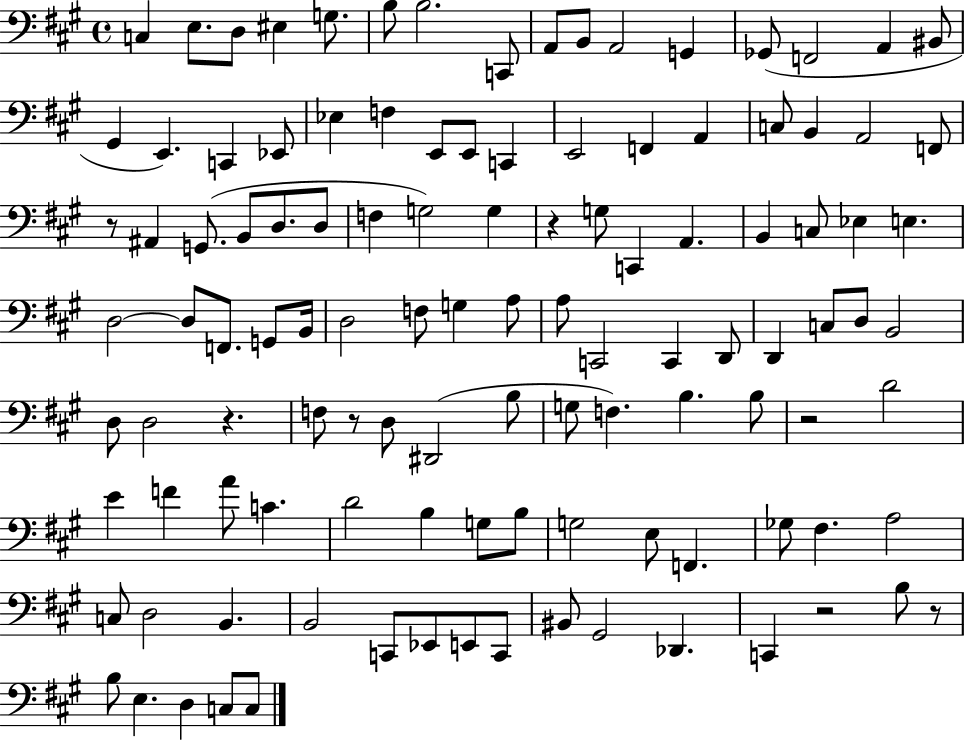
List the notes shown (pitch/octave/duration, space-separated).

C3/q E3/e. D3/e E#3/q G3/e. B3/e B3/h. C2/e A2/e B2/e A2/h G2/q Gb2/e F2/h A2/q B#2/e G#2/q E2/q. C2/q Eb2/e Eb3/q F3/q E2/e E2/e C2/q E2/h F2/q A2/q C3/e B2/q A2/h F2/e R/e A#2/q G2/e. B2/e D3/e. D3/e F3/q G3/h G3/q R/q G3/e C2/q A2/q. B2/q C3/e Eb3/q E3/q. D3/h D3/e F2/e. G2/e B2/s D3/h F3/e G3/q A3/e A3/e C2/h C2/q D2/e D2/q C3/e D3/e B2/h D3/e D3/h R/q. F3/e R/e D3/e D#2/h B3/e G3/e F3/q. B3/q. B3/e R/h D4/h E4/q F4/q A4/e C4/q. D4/h B3/q G3/e B3/e G3/h E3/e F2/q. Gb3/e F#3/q. A3/h C3/e D3/h B2/q. B2/h C2/e Eb2/e E2/e C2/e B#2/e G#2/h Db2/q. C2/q R/h B3/e R/e B3/e E3/q. D3/q C3/e C3/e